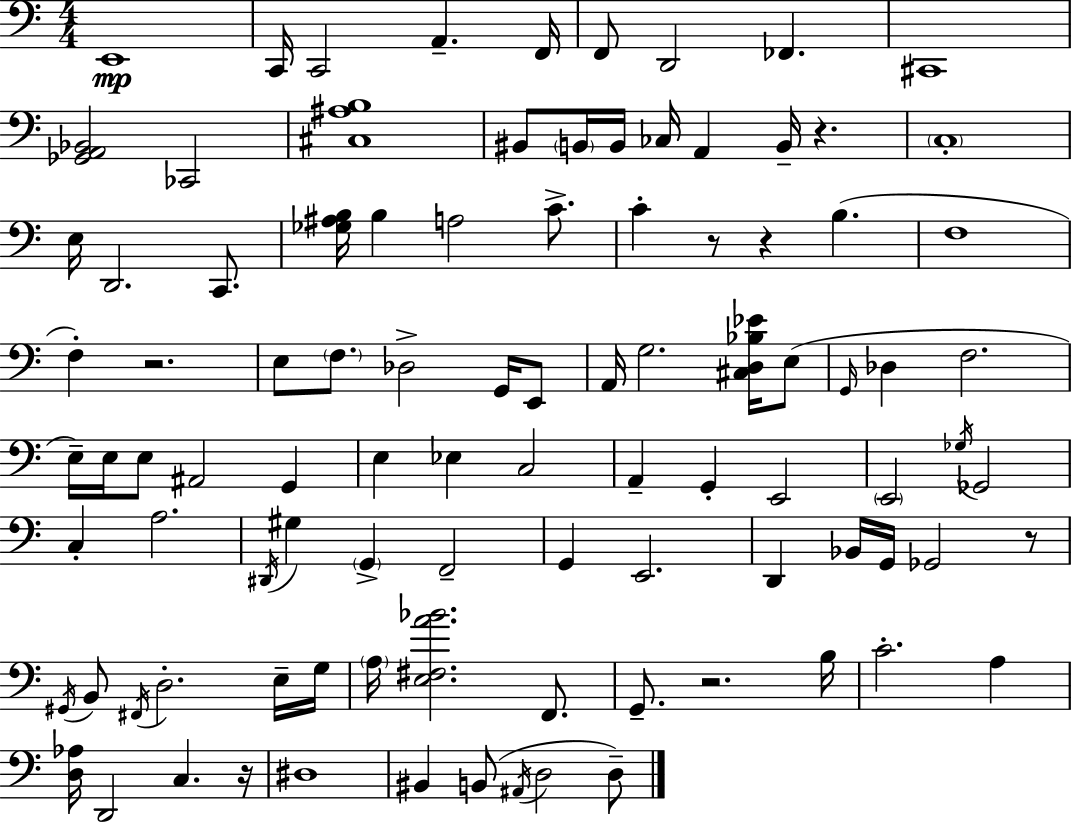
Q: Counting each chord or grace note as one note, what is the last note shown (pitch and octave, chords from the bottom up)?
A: D3